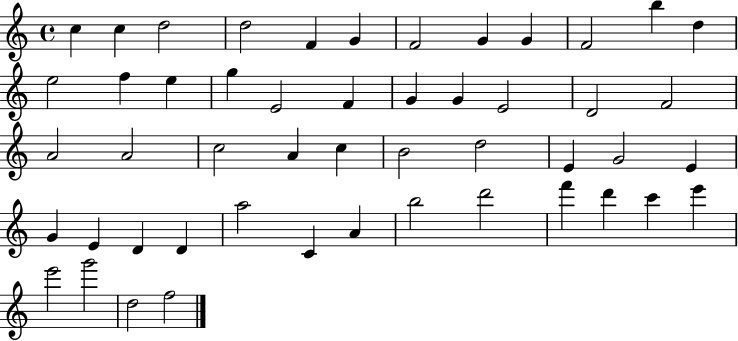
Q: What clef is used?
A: treble